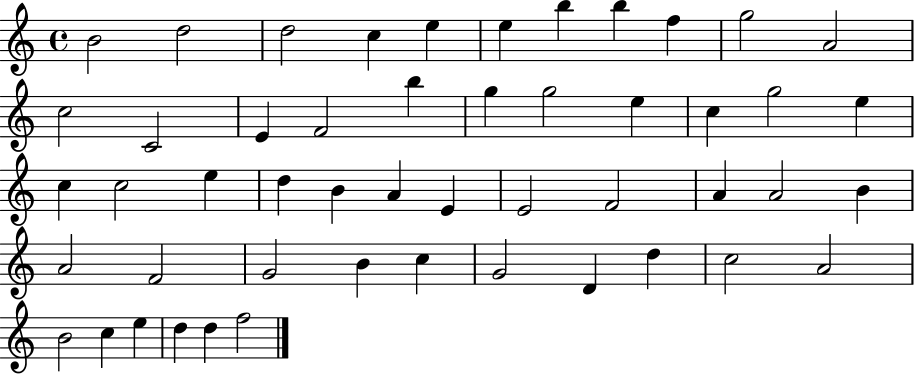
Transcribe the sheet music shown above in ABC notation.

X:1
T:
M:C
L:1/8
K:C
B4 d4 | d4 c2 e2 | e2 b2 b2 f2 | g4 A4 |
c4 C4 | E2 F4 b2 | g2 g4 e2 | c2 g4 e2 |
c2 c4 e2 | d2 B2 A2 E2 | E4 F4 | A2 A4 B2 |
A4 F4 | G4 B2 c2 | G4 D2 d2 | c4 A4 |
B4 c2 e2 | d2 d2 f4 |]